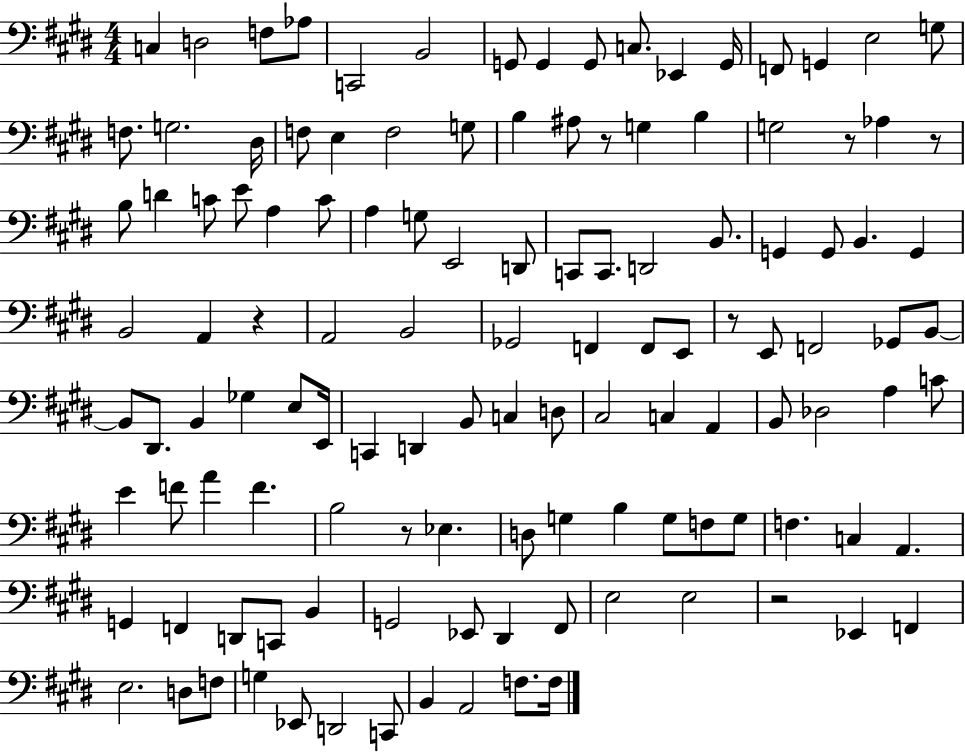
C3/q D3/h F3/e Ab3/e C2/h B2/h G2/e G2/q G2/e C3/e. Eb2/q G2/s F2/e G2/q E3/h G3/e F3/e. G3/h. D#3/s F3/e E3/q F3/h G3/e B3/q A#3/e R/e G3/q B3/q G3/h R/e Ab3/q R/e B3/e D4/q C4/e E4/e A3/q C4/e A3/q G3/e E2/h D2/e C2/e C2/e. D2/h B2/e. G2/q G2/e B2/q. G2/q B2/h A2/q R/q A2/h B2/h Gb2/h F2/q F2/e E2/e R/e E2/e F2/h Gb2/e B2/e B2/e D#2/e. B2/q Gb3/q E3/e E2/s C2/q D2/q B2/e C3/q D3/e C#3/h C3/q A2/q B2/e Db3/h A3/q C4/e E4/q F4/e A4/q F4/q. B3/h R/e Eb3/q. D3/e G3/q B3/q G3/e F3/e G3/e F3/q. C3/q A2/q. G2/q F2/q D2/e C2/e B2/q G2/h Eb2/e D#2/q F#2/e E3/h E3/h R/h Eb2/q F2/q E3/h. D3/e F3/e G3/q Eb2/e D2/h C2/e B2/q A2/h F3/e. F3/s